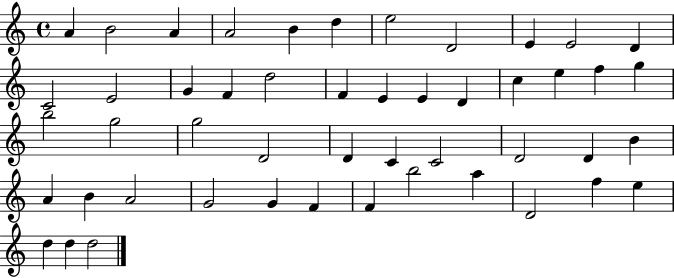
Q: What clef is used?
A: treble